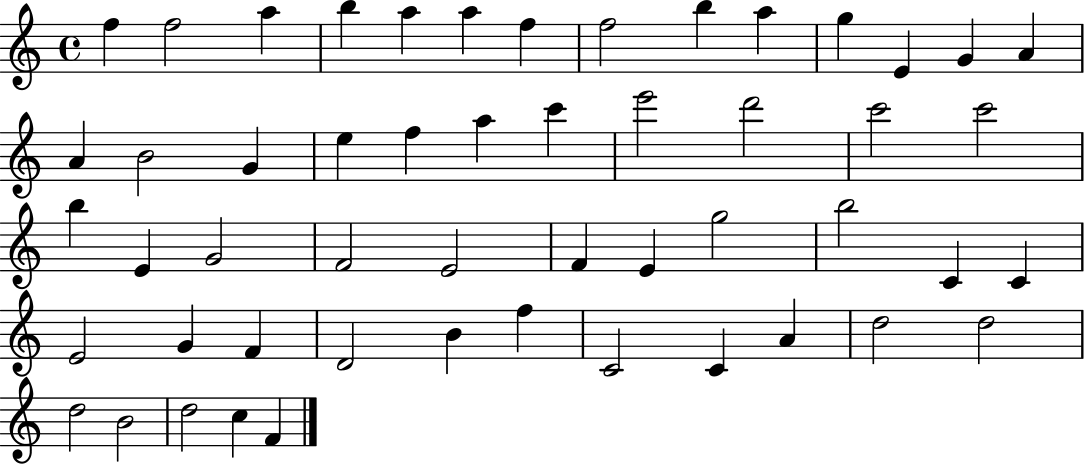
{
  \clef treble
  \time 4/4
  \defaultTimeSignature
  \key c \major
  f''4 f''2 a''4 | b''4 a''4 a''4 f''4 | f''2 b''4 a''4 | g''4 e'4 g'4 a'4 | \break a'4 b'2 g'4 | e''4 f''4 a''4 c'''4 | e'''2 d'''2 | c'''2 c'''2 | \break b''4 e'4 g'2 | f'2 e'2 | f'4 e'4 g''2 | b''2 c'4 c'4 | \break e'2 g'4 f'4 | d'2 b'4 f''4 | c'2 c'4 a'4 | d''2 d''2 | \break d''2 b'2 | d''2 c''4 f'4 | \bar "|."
}